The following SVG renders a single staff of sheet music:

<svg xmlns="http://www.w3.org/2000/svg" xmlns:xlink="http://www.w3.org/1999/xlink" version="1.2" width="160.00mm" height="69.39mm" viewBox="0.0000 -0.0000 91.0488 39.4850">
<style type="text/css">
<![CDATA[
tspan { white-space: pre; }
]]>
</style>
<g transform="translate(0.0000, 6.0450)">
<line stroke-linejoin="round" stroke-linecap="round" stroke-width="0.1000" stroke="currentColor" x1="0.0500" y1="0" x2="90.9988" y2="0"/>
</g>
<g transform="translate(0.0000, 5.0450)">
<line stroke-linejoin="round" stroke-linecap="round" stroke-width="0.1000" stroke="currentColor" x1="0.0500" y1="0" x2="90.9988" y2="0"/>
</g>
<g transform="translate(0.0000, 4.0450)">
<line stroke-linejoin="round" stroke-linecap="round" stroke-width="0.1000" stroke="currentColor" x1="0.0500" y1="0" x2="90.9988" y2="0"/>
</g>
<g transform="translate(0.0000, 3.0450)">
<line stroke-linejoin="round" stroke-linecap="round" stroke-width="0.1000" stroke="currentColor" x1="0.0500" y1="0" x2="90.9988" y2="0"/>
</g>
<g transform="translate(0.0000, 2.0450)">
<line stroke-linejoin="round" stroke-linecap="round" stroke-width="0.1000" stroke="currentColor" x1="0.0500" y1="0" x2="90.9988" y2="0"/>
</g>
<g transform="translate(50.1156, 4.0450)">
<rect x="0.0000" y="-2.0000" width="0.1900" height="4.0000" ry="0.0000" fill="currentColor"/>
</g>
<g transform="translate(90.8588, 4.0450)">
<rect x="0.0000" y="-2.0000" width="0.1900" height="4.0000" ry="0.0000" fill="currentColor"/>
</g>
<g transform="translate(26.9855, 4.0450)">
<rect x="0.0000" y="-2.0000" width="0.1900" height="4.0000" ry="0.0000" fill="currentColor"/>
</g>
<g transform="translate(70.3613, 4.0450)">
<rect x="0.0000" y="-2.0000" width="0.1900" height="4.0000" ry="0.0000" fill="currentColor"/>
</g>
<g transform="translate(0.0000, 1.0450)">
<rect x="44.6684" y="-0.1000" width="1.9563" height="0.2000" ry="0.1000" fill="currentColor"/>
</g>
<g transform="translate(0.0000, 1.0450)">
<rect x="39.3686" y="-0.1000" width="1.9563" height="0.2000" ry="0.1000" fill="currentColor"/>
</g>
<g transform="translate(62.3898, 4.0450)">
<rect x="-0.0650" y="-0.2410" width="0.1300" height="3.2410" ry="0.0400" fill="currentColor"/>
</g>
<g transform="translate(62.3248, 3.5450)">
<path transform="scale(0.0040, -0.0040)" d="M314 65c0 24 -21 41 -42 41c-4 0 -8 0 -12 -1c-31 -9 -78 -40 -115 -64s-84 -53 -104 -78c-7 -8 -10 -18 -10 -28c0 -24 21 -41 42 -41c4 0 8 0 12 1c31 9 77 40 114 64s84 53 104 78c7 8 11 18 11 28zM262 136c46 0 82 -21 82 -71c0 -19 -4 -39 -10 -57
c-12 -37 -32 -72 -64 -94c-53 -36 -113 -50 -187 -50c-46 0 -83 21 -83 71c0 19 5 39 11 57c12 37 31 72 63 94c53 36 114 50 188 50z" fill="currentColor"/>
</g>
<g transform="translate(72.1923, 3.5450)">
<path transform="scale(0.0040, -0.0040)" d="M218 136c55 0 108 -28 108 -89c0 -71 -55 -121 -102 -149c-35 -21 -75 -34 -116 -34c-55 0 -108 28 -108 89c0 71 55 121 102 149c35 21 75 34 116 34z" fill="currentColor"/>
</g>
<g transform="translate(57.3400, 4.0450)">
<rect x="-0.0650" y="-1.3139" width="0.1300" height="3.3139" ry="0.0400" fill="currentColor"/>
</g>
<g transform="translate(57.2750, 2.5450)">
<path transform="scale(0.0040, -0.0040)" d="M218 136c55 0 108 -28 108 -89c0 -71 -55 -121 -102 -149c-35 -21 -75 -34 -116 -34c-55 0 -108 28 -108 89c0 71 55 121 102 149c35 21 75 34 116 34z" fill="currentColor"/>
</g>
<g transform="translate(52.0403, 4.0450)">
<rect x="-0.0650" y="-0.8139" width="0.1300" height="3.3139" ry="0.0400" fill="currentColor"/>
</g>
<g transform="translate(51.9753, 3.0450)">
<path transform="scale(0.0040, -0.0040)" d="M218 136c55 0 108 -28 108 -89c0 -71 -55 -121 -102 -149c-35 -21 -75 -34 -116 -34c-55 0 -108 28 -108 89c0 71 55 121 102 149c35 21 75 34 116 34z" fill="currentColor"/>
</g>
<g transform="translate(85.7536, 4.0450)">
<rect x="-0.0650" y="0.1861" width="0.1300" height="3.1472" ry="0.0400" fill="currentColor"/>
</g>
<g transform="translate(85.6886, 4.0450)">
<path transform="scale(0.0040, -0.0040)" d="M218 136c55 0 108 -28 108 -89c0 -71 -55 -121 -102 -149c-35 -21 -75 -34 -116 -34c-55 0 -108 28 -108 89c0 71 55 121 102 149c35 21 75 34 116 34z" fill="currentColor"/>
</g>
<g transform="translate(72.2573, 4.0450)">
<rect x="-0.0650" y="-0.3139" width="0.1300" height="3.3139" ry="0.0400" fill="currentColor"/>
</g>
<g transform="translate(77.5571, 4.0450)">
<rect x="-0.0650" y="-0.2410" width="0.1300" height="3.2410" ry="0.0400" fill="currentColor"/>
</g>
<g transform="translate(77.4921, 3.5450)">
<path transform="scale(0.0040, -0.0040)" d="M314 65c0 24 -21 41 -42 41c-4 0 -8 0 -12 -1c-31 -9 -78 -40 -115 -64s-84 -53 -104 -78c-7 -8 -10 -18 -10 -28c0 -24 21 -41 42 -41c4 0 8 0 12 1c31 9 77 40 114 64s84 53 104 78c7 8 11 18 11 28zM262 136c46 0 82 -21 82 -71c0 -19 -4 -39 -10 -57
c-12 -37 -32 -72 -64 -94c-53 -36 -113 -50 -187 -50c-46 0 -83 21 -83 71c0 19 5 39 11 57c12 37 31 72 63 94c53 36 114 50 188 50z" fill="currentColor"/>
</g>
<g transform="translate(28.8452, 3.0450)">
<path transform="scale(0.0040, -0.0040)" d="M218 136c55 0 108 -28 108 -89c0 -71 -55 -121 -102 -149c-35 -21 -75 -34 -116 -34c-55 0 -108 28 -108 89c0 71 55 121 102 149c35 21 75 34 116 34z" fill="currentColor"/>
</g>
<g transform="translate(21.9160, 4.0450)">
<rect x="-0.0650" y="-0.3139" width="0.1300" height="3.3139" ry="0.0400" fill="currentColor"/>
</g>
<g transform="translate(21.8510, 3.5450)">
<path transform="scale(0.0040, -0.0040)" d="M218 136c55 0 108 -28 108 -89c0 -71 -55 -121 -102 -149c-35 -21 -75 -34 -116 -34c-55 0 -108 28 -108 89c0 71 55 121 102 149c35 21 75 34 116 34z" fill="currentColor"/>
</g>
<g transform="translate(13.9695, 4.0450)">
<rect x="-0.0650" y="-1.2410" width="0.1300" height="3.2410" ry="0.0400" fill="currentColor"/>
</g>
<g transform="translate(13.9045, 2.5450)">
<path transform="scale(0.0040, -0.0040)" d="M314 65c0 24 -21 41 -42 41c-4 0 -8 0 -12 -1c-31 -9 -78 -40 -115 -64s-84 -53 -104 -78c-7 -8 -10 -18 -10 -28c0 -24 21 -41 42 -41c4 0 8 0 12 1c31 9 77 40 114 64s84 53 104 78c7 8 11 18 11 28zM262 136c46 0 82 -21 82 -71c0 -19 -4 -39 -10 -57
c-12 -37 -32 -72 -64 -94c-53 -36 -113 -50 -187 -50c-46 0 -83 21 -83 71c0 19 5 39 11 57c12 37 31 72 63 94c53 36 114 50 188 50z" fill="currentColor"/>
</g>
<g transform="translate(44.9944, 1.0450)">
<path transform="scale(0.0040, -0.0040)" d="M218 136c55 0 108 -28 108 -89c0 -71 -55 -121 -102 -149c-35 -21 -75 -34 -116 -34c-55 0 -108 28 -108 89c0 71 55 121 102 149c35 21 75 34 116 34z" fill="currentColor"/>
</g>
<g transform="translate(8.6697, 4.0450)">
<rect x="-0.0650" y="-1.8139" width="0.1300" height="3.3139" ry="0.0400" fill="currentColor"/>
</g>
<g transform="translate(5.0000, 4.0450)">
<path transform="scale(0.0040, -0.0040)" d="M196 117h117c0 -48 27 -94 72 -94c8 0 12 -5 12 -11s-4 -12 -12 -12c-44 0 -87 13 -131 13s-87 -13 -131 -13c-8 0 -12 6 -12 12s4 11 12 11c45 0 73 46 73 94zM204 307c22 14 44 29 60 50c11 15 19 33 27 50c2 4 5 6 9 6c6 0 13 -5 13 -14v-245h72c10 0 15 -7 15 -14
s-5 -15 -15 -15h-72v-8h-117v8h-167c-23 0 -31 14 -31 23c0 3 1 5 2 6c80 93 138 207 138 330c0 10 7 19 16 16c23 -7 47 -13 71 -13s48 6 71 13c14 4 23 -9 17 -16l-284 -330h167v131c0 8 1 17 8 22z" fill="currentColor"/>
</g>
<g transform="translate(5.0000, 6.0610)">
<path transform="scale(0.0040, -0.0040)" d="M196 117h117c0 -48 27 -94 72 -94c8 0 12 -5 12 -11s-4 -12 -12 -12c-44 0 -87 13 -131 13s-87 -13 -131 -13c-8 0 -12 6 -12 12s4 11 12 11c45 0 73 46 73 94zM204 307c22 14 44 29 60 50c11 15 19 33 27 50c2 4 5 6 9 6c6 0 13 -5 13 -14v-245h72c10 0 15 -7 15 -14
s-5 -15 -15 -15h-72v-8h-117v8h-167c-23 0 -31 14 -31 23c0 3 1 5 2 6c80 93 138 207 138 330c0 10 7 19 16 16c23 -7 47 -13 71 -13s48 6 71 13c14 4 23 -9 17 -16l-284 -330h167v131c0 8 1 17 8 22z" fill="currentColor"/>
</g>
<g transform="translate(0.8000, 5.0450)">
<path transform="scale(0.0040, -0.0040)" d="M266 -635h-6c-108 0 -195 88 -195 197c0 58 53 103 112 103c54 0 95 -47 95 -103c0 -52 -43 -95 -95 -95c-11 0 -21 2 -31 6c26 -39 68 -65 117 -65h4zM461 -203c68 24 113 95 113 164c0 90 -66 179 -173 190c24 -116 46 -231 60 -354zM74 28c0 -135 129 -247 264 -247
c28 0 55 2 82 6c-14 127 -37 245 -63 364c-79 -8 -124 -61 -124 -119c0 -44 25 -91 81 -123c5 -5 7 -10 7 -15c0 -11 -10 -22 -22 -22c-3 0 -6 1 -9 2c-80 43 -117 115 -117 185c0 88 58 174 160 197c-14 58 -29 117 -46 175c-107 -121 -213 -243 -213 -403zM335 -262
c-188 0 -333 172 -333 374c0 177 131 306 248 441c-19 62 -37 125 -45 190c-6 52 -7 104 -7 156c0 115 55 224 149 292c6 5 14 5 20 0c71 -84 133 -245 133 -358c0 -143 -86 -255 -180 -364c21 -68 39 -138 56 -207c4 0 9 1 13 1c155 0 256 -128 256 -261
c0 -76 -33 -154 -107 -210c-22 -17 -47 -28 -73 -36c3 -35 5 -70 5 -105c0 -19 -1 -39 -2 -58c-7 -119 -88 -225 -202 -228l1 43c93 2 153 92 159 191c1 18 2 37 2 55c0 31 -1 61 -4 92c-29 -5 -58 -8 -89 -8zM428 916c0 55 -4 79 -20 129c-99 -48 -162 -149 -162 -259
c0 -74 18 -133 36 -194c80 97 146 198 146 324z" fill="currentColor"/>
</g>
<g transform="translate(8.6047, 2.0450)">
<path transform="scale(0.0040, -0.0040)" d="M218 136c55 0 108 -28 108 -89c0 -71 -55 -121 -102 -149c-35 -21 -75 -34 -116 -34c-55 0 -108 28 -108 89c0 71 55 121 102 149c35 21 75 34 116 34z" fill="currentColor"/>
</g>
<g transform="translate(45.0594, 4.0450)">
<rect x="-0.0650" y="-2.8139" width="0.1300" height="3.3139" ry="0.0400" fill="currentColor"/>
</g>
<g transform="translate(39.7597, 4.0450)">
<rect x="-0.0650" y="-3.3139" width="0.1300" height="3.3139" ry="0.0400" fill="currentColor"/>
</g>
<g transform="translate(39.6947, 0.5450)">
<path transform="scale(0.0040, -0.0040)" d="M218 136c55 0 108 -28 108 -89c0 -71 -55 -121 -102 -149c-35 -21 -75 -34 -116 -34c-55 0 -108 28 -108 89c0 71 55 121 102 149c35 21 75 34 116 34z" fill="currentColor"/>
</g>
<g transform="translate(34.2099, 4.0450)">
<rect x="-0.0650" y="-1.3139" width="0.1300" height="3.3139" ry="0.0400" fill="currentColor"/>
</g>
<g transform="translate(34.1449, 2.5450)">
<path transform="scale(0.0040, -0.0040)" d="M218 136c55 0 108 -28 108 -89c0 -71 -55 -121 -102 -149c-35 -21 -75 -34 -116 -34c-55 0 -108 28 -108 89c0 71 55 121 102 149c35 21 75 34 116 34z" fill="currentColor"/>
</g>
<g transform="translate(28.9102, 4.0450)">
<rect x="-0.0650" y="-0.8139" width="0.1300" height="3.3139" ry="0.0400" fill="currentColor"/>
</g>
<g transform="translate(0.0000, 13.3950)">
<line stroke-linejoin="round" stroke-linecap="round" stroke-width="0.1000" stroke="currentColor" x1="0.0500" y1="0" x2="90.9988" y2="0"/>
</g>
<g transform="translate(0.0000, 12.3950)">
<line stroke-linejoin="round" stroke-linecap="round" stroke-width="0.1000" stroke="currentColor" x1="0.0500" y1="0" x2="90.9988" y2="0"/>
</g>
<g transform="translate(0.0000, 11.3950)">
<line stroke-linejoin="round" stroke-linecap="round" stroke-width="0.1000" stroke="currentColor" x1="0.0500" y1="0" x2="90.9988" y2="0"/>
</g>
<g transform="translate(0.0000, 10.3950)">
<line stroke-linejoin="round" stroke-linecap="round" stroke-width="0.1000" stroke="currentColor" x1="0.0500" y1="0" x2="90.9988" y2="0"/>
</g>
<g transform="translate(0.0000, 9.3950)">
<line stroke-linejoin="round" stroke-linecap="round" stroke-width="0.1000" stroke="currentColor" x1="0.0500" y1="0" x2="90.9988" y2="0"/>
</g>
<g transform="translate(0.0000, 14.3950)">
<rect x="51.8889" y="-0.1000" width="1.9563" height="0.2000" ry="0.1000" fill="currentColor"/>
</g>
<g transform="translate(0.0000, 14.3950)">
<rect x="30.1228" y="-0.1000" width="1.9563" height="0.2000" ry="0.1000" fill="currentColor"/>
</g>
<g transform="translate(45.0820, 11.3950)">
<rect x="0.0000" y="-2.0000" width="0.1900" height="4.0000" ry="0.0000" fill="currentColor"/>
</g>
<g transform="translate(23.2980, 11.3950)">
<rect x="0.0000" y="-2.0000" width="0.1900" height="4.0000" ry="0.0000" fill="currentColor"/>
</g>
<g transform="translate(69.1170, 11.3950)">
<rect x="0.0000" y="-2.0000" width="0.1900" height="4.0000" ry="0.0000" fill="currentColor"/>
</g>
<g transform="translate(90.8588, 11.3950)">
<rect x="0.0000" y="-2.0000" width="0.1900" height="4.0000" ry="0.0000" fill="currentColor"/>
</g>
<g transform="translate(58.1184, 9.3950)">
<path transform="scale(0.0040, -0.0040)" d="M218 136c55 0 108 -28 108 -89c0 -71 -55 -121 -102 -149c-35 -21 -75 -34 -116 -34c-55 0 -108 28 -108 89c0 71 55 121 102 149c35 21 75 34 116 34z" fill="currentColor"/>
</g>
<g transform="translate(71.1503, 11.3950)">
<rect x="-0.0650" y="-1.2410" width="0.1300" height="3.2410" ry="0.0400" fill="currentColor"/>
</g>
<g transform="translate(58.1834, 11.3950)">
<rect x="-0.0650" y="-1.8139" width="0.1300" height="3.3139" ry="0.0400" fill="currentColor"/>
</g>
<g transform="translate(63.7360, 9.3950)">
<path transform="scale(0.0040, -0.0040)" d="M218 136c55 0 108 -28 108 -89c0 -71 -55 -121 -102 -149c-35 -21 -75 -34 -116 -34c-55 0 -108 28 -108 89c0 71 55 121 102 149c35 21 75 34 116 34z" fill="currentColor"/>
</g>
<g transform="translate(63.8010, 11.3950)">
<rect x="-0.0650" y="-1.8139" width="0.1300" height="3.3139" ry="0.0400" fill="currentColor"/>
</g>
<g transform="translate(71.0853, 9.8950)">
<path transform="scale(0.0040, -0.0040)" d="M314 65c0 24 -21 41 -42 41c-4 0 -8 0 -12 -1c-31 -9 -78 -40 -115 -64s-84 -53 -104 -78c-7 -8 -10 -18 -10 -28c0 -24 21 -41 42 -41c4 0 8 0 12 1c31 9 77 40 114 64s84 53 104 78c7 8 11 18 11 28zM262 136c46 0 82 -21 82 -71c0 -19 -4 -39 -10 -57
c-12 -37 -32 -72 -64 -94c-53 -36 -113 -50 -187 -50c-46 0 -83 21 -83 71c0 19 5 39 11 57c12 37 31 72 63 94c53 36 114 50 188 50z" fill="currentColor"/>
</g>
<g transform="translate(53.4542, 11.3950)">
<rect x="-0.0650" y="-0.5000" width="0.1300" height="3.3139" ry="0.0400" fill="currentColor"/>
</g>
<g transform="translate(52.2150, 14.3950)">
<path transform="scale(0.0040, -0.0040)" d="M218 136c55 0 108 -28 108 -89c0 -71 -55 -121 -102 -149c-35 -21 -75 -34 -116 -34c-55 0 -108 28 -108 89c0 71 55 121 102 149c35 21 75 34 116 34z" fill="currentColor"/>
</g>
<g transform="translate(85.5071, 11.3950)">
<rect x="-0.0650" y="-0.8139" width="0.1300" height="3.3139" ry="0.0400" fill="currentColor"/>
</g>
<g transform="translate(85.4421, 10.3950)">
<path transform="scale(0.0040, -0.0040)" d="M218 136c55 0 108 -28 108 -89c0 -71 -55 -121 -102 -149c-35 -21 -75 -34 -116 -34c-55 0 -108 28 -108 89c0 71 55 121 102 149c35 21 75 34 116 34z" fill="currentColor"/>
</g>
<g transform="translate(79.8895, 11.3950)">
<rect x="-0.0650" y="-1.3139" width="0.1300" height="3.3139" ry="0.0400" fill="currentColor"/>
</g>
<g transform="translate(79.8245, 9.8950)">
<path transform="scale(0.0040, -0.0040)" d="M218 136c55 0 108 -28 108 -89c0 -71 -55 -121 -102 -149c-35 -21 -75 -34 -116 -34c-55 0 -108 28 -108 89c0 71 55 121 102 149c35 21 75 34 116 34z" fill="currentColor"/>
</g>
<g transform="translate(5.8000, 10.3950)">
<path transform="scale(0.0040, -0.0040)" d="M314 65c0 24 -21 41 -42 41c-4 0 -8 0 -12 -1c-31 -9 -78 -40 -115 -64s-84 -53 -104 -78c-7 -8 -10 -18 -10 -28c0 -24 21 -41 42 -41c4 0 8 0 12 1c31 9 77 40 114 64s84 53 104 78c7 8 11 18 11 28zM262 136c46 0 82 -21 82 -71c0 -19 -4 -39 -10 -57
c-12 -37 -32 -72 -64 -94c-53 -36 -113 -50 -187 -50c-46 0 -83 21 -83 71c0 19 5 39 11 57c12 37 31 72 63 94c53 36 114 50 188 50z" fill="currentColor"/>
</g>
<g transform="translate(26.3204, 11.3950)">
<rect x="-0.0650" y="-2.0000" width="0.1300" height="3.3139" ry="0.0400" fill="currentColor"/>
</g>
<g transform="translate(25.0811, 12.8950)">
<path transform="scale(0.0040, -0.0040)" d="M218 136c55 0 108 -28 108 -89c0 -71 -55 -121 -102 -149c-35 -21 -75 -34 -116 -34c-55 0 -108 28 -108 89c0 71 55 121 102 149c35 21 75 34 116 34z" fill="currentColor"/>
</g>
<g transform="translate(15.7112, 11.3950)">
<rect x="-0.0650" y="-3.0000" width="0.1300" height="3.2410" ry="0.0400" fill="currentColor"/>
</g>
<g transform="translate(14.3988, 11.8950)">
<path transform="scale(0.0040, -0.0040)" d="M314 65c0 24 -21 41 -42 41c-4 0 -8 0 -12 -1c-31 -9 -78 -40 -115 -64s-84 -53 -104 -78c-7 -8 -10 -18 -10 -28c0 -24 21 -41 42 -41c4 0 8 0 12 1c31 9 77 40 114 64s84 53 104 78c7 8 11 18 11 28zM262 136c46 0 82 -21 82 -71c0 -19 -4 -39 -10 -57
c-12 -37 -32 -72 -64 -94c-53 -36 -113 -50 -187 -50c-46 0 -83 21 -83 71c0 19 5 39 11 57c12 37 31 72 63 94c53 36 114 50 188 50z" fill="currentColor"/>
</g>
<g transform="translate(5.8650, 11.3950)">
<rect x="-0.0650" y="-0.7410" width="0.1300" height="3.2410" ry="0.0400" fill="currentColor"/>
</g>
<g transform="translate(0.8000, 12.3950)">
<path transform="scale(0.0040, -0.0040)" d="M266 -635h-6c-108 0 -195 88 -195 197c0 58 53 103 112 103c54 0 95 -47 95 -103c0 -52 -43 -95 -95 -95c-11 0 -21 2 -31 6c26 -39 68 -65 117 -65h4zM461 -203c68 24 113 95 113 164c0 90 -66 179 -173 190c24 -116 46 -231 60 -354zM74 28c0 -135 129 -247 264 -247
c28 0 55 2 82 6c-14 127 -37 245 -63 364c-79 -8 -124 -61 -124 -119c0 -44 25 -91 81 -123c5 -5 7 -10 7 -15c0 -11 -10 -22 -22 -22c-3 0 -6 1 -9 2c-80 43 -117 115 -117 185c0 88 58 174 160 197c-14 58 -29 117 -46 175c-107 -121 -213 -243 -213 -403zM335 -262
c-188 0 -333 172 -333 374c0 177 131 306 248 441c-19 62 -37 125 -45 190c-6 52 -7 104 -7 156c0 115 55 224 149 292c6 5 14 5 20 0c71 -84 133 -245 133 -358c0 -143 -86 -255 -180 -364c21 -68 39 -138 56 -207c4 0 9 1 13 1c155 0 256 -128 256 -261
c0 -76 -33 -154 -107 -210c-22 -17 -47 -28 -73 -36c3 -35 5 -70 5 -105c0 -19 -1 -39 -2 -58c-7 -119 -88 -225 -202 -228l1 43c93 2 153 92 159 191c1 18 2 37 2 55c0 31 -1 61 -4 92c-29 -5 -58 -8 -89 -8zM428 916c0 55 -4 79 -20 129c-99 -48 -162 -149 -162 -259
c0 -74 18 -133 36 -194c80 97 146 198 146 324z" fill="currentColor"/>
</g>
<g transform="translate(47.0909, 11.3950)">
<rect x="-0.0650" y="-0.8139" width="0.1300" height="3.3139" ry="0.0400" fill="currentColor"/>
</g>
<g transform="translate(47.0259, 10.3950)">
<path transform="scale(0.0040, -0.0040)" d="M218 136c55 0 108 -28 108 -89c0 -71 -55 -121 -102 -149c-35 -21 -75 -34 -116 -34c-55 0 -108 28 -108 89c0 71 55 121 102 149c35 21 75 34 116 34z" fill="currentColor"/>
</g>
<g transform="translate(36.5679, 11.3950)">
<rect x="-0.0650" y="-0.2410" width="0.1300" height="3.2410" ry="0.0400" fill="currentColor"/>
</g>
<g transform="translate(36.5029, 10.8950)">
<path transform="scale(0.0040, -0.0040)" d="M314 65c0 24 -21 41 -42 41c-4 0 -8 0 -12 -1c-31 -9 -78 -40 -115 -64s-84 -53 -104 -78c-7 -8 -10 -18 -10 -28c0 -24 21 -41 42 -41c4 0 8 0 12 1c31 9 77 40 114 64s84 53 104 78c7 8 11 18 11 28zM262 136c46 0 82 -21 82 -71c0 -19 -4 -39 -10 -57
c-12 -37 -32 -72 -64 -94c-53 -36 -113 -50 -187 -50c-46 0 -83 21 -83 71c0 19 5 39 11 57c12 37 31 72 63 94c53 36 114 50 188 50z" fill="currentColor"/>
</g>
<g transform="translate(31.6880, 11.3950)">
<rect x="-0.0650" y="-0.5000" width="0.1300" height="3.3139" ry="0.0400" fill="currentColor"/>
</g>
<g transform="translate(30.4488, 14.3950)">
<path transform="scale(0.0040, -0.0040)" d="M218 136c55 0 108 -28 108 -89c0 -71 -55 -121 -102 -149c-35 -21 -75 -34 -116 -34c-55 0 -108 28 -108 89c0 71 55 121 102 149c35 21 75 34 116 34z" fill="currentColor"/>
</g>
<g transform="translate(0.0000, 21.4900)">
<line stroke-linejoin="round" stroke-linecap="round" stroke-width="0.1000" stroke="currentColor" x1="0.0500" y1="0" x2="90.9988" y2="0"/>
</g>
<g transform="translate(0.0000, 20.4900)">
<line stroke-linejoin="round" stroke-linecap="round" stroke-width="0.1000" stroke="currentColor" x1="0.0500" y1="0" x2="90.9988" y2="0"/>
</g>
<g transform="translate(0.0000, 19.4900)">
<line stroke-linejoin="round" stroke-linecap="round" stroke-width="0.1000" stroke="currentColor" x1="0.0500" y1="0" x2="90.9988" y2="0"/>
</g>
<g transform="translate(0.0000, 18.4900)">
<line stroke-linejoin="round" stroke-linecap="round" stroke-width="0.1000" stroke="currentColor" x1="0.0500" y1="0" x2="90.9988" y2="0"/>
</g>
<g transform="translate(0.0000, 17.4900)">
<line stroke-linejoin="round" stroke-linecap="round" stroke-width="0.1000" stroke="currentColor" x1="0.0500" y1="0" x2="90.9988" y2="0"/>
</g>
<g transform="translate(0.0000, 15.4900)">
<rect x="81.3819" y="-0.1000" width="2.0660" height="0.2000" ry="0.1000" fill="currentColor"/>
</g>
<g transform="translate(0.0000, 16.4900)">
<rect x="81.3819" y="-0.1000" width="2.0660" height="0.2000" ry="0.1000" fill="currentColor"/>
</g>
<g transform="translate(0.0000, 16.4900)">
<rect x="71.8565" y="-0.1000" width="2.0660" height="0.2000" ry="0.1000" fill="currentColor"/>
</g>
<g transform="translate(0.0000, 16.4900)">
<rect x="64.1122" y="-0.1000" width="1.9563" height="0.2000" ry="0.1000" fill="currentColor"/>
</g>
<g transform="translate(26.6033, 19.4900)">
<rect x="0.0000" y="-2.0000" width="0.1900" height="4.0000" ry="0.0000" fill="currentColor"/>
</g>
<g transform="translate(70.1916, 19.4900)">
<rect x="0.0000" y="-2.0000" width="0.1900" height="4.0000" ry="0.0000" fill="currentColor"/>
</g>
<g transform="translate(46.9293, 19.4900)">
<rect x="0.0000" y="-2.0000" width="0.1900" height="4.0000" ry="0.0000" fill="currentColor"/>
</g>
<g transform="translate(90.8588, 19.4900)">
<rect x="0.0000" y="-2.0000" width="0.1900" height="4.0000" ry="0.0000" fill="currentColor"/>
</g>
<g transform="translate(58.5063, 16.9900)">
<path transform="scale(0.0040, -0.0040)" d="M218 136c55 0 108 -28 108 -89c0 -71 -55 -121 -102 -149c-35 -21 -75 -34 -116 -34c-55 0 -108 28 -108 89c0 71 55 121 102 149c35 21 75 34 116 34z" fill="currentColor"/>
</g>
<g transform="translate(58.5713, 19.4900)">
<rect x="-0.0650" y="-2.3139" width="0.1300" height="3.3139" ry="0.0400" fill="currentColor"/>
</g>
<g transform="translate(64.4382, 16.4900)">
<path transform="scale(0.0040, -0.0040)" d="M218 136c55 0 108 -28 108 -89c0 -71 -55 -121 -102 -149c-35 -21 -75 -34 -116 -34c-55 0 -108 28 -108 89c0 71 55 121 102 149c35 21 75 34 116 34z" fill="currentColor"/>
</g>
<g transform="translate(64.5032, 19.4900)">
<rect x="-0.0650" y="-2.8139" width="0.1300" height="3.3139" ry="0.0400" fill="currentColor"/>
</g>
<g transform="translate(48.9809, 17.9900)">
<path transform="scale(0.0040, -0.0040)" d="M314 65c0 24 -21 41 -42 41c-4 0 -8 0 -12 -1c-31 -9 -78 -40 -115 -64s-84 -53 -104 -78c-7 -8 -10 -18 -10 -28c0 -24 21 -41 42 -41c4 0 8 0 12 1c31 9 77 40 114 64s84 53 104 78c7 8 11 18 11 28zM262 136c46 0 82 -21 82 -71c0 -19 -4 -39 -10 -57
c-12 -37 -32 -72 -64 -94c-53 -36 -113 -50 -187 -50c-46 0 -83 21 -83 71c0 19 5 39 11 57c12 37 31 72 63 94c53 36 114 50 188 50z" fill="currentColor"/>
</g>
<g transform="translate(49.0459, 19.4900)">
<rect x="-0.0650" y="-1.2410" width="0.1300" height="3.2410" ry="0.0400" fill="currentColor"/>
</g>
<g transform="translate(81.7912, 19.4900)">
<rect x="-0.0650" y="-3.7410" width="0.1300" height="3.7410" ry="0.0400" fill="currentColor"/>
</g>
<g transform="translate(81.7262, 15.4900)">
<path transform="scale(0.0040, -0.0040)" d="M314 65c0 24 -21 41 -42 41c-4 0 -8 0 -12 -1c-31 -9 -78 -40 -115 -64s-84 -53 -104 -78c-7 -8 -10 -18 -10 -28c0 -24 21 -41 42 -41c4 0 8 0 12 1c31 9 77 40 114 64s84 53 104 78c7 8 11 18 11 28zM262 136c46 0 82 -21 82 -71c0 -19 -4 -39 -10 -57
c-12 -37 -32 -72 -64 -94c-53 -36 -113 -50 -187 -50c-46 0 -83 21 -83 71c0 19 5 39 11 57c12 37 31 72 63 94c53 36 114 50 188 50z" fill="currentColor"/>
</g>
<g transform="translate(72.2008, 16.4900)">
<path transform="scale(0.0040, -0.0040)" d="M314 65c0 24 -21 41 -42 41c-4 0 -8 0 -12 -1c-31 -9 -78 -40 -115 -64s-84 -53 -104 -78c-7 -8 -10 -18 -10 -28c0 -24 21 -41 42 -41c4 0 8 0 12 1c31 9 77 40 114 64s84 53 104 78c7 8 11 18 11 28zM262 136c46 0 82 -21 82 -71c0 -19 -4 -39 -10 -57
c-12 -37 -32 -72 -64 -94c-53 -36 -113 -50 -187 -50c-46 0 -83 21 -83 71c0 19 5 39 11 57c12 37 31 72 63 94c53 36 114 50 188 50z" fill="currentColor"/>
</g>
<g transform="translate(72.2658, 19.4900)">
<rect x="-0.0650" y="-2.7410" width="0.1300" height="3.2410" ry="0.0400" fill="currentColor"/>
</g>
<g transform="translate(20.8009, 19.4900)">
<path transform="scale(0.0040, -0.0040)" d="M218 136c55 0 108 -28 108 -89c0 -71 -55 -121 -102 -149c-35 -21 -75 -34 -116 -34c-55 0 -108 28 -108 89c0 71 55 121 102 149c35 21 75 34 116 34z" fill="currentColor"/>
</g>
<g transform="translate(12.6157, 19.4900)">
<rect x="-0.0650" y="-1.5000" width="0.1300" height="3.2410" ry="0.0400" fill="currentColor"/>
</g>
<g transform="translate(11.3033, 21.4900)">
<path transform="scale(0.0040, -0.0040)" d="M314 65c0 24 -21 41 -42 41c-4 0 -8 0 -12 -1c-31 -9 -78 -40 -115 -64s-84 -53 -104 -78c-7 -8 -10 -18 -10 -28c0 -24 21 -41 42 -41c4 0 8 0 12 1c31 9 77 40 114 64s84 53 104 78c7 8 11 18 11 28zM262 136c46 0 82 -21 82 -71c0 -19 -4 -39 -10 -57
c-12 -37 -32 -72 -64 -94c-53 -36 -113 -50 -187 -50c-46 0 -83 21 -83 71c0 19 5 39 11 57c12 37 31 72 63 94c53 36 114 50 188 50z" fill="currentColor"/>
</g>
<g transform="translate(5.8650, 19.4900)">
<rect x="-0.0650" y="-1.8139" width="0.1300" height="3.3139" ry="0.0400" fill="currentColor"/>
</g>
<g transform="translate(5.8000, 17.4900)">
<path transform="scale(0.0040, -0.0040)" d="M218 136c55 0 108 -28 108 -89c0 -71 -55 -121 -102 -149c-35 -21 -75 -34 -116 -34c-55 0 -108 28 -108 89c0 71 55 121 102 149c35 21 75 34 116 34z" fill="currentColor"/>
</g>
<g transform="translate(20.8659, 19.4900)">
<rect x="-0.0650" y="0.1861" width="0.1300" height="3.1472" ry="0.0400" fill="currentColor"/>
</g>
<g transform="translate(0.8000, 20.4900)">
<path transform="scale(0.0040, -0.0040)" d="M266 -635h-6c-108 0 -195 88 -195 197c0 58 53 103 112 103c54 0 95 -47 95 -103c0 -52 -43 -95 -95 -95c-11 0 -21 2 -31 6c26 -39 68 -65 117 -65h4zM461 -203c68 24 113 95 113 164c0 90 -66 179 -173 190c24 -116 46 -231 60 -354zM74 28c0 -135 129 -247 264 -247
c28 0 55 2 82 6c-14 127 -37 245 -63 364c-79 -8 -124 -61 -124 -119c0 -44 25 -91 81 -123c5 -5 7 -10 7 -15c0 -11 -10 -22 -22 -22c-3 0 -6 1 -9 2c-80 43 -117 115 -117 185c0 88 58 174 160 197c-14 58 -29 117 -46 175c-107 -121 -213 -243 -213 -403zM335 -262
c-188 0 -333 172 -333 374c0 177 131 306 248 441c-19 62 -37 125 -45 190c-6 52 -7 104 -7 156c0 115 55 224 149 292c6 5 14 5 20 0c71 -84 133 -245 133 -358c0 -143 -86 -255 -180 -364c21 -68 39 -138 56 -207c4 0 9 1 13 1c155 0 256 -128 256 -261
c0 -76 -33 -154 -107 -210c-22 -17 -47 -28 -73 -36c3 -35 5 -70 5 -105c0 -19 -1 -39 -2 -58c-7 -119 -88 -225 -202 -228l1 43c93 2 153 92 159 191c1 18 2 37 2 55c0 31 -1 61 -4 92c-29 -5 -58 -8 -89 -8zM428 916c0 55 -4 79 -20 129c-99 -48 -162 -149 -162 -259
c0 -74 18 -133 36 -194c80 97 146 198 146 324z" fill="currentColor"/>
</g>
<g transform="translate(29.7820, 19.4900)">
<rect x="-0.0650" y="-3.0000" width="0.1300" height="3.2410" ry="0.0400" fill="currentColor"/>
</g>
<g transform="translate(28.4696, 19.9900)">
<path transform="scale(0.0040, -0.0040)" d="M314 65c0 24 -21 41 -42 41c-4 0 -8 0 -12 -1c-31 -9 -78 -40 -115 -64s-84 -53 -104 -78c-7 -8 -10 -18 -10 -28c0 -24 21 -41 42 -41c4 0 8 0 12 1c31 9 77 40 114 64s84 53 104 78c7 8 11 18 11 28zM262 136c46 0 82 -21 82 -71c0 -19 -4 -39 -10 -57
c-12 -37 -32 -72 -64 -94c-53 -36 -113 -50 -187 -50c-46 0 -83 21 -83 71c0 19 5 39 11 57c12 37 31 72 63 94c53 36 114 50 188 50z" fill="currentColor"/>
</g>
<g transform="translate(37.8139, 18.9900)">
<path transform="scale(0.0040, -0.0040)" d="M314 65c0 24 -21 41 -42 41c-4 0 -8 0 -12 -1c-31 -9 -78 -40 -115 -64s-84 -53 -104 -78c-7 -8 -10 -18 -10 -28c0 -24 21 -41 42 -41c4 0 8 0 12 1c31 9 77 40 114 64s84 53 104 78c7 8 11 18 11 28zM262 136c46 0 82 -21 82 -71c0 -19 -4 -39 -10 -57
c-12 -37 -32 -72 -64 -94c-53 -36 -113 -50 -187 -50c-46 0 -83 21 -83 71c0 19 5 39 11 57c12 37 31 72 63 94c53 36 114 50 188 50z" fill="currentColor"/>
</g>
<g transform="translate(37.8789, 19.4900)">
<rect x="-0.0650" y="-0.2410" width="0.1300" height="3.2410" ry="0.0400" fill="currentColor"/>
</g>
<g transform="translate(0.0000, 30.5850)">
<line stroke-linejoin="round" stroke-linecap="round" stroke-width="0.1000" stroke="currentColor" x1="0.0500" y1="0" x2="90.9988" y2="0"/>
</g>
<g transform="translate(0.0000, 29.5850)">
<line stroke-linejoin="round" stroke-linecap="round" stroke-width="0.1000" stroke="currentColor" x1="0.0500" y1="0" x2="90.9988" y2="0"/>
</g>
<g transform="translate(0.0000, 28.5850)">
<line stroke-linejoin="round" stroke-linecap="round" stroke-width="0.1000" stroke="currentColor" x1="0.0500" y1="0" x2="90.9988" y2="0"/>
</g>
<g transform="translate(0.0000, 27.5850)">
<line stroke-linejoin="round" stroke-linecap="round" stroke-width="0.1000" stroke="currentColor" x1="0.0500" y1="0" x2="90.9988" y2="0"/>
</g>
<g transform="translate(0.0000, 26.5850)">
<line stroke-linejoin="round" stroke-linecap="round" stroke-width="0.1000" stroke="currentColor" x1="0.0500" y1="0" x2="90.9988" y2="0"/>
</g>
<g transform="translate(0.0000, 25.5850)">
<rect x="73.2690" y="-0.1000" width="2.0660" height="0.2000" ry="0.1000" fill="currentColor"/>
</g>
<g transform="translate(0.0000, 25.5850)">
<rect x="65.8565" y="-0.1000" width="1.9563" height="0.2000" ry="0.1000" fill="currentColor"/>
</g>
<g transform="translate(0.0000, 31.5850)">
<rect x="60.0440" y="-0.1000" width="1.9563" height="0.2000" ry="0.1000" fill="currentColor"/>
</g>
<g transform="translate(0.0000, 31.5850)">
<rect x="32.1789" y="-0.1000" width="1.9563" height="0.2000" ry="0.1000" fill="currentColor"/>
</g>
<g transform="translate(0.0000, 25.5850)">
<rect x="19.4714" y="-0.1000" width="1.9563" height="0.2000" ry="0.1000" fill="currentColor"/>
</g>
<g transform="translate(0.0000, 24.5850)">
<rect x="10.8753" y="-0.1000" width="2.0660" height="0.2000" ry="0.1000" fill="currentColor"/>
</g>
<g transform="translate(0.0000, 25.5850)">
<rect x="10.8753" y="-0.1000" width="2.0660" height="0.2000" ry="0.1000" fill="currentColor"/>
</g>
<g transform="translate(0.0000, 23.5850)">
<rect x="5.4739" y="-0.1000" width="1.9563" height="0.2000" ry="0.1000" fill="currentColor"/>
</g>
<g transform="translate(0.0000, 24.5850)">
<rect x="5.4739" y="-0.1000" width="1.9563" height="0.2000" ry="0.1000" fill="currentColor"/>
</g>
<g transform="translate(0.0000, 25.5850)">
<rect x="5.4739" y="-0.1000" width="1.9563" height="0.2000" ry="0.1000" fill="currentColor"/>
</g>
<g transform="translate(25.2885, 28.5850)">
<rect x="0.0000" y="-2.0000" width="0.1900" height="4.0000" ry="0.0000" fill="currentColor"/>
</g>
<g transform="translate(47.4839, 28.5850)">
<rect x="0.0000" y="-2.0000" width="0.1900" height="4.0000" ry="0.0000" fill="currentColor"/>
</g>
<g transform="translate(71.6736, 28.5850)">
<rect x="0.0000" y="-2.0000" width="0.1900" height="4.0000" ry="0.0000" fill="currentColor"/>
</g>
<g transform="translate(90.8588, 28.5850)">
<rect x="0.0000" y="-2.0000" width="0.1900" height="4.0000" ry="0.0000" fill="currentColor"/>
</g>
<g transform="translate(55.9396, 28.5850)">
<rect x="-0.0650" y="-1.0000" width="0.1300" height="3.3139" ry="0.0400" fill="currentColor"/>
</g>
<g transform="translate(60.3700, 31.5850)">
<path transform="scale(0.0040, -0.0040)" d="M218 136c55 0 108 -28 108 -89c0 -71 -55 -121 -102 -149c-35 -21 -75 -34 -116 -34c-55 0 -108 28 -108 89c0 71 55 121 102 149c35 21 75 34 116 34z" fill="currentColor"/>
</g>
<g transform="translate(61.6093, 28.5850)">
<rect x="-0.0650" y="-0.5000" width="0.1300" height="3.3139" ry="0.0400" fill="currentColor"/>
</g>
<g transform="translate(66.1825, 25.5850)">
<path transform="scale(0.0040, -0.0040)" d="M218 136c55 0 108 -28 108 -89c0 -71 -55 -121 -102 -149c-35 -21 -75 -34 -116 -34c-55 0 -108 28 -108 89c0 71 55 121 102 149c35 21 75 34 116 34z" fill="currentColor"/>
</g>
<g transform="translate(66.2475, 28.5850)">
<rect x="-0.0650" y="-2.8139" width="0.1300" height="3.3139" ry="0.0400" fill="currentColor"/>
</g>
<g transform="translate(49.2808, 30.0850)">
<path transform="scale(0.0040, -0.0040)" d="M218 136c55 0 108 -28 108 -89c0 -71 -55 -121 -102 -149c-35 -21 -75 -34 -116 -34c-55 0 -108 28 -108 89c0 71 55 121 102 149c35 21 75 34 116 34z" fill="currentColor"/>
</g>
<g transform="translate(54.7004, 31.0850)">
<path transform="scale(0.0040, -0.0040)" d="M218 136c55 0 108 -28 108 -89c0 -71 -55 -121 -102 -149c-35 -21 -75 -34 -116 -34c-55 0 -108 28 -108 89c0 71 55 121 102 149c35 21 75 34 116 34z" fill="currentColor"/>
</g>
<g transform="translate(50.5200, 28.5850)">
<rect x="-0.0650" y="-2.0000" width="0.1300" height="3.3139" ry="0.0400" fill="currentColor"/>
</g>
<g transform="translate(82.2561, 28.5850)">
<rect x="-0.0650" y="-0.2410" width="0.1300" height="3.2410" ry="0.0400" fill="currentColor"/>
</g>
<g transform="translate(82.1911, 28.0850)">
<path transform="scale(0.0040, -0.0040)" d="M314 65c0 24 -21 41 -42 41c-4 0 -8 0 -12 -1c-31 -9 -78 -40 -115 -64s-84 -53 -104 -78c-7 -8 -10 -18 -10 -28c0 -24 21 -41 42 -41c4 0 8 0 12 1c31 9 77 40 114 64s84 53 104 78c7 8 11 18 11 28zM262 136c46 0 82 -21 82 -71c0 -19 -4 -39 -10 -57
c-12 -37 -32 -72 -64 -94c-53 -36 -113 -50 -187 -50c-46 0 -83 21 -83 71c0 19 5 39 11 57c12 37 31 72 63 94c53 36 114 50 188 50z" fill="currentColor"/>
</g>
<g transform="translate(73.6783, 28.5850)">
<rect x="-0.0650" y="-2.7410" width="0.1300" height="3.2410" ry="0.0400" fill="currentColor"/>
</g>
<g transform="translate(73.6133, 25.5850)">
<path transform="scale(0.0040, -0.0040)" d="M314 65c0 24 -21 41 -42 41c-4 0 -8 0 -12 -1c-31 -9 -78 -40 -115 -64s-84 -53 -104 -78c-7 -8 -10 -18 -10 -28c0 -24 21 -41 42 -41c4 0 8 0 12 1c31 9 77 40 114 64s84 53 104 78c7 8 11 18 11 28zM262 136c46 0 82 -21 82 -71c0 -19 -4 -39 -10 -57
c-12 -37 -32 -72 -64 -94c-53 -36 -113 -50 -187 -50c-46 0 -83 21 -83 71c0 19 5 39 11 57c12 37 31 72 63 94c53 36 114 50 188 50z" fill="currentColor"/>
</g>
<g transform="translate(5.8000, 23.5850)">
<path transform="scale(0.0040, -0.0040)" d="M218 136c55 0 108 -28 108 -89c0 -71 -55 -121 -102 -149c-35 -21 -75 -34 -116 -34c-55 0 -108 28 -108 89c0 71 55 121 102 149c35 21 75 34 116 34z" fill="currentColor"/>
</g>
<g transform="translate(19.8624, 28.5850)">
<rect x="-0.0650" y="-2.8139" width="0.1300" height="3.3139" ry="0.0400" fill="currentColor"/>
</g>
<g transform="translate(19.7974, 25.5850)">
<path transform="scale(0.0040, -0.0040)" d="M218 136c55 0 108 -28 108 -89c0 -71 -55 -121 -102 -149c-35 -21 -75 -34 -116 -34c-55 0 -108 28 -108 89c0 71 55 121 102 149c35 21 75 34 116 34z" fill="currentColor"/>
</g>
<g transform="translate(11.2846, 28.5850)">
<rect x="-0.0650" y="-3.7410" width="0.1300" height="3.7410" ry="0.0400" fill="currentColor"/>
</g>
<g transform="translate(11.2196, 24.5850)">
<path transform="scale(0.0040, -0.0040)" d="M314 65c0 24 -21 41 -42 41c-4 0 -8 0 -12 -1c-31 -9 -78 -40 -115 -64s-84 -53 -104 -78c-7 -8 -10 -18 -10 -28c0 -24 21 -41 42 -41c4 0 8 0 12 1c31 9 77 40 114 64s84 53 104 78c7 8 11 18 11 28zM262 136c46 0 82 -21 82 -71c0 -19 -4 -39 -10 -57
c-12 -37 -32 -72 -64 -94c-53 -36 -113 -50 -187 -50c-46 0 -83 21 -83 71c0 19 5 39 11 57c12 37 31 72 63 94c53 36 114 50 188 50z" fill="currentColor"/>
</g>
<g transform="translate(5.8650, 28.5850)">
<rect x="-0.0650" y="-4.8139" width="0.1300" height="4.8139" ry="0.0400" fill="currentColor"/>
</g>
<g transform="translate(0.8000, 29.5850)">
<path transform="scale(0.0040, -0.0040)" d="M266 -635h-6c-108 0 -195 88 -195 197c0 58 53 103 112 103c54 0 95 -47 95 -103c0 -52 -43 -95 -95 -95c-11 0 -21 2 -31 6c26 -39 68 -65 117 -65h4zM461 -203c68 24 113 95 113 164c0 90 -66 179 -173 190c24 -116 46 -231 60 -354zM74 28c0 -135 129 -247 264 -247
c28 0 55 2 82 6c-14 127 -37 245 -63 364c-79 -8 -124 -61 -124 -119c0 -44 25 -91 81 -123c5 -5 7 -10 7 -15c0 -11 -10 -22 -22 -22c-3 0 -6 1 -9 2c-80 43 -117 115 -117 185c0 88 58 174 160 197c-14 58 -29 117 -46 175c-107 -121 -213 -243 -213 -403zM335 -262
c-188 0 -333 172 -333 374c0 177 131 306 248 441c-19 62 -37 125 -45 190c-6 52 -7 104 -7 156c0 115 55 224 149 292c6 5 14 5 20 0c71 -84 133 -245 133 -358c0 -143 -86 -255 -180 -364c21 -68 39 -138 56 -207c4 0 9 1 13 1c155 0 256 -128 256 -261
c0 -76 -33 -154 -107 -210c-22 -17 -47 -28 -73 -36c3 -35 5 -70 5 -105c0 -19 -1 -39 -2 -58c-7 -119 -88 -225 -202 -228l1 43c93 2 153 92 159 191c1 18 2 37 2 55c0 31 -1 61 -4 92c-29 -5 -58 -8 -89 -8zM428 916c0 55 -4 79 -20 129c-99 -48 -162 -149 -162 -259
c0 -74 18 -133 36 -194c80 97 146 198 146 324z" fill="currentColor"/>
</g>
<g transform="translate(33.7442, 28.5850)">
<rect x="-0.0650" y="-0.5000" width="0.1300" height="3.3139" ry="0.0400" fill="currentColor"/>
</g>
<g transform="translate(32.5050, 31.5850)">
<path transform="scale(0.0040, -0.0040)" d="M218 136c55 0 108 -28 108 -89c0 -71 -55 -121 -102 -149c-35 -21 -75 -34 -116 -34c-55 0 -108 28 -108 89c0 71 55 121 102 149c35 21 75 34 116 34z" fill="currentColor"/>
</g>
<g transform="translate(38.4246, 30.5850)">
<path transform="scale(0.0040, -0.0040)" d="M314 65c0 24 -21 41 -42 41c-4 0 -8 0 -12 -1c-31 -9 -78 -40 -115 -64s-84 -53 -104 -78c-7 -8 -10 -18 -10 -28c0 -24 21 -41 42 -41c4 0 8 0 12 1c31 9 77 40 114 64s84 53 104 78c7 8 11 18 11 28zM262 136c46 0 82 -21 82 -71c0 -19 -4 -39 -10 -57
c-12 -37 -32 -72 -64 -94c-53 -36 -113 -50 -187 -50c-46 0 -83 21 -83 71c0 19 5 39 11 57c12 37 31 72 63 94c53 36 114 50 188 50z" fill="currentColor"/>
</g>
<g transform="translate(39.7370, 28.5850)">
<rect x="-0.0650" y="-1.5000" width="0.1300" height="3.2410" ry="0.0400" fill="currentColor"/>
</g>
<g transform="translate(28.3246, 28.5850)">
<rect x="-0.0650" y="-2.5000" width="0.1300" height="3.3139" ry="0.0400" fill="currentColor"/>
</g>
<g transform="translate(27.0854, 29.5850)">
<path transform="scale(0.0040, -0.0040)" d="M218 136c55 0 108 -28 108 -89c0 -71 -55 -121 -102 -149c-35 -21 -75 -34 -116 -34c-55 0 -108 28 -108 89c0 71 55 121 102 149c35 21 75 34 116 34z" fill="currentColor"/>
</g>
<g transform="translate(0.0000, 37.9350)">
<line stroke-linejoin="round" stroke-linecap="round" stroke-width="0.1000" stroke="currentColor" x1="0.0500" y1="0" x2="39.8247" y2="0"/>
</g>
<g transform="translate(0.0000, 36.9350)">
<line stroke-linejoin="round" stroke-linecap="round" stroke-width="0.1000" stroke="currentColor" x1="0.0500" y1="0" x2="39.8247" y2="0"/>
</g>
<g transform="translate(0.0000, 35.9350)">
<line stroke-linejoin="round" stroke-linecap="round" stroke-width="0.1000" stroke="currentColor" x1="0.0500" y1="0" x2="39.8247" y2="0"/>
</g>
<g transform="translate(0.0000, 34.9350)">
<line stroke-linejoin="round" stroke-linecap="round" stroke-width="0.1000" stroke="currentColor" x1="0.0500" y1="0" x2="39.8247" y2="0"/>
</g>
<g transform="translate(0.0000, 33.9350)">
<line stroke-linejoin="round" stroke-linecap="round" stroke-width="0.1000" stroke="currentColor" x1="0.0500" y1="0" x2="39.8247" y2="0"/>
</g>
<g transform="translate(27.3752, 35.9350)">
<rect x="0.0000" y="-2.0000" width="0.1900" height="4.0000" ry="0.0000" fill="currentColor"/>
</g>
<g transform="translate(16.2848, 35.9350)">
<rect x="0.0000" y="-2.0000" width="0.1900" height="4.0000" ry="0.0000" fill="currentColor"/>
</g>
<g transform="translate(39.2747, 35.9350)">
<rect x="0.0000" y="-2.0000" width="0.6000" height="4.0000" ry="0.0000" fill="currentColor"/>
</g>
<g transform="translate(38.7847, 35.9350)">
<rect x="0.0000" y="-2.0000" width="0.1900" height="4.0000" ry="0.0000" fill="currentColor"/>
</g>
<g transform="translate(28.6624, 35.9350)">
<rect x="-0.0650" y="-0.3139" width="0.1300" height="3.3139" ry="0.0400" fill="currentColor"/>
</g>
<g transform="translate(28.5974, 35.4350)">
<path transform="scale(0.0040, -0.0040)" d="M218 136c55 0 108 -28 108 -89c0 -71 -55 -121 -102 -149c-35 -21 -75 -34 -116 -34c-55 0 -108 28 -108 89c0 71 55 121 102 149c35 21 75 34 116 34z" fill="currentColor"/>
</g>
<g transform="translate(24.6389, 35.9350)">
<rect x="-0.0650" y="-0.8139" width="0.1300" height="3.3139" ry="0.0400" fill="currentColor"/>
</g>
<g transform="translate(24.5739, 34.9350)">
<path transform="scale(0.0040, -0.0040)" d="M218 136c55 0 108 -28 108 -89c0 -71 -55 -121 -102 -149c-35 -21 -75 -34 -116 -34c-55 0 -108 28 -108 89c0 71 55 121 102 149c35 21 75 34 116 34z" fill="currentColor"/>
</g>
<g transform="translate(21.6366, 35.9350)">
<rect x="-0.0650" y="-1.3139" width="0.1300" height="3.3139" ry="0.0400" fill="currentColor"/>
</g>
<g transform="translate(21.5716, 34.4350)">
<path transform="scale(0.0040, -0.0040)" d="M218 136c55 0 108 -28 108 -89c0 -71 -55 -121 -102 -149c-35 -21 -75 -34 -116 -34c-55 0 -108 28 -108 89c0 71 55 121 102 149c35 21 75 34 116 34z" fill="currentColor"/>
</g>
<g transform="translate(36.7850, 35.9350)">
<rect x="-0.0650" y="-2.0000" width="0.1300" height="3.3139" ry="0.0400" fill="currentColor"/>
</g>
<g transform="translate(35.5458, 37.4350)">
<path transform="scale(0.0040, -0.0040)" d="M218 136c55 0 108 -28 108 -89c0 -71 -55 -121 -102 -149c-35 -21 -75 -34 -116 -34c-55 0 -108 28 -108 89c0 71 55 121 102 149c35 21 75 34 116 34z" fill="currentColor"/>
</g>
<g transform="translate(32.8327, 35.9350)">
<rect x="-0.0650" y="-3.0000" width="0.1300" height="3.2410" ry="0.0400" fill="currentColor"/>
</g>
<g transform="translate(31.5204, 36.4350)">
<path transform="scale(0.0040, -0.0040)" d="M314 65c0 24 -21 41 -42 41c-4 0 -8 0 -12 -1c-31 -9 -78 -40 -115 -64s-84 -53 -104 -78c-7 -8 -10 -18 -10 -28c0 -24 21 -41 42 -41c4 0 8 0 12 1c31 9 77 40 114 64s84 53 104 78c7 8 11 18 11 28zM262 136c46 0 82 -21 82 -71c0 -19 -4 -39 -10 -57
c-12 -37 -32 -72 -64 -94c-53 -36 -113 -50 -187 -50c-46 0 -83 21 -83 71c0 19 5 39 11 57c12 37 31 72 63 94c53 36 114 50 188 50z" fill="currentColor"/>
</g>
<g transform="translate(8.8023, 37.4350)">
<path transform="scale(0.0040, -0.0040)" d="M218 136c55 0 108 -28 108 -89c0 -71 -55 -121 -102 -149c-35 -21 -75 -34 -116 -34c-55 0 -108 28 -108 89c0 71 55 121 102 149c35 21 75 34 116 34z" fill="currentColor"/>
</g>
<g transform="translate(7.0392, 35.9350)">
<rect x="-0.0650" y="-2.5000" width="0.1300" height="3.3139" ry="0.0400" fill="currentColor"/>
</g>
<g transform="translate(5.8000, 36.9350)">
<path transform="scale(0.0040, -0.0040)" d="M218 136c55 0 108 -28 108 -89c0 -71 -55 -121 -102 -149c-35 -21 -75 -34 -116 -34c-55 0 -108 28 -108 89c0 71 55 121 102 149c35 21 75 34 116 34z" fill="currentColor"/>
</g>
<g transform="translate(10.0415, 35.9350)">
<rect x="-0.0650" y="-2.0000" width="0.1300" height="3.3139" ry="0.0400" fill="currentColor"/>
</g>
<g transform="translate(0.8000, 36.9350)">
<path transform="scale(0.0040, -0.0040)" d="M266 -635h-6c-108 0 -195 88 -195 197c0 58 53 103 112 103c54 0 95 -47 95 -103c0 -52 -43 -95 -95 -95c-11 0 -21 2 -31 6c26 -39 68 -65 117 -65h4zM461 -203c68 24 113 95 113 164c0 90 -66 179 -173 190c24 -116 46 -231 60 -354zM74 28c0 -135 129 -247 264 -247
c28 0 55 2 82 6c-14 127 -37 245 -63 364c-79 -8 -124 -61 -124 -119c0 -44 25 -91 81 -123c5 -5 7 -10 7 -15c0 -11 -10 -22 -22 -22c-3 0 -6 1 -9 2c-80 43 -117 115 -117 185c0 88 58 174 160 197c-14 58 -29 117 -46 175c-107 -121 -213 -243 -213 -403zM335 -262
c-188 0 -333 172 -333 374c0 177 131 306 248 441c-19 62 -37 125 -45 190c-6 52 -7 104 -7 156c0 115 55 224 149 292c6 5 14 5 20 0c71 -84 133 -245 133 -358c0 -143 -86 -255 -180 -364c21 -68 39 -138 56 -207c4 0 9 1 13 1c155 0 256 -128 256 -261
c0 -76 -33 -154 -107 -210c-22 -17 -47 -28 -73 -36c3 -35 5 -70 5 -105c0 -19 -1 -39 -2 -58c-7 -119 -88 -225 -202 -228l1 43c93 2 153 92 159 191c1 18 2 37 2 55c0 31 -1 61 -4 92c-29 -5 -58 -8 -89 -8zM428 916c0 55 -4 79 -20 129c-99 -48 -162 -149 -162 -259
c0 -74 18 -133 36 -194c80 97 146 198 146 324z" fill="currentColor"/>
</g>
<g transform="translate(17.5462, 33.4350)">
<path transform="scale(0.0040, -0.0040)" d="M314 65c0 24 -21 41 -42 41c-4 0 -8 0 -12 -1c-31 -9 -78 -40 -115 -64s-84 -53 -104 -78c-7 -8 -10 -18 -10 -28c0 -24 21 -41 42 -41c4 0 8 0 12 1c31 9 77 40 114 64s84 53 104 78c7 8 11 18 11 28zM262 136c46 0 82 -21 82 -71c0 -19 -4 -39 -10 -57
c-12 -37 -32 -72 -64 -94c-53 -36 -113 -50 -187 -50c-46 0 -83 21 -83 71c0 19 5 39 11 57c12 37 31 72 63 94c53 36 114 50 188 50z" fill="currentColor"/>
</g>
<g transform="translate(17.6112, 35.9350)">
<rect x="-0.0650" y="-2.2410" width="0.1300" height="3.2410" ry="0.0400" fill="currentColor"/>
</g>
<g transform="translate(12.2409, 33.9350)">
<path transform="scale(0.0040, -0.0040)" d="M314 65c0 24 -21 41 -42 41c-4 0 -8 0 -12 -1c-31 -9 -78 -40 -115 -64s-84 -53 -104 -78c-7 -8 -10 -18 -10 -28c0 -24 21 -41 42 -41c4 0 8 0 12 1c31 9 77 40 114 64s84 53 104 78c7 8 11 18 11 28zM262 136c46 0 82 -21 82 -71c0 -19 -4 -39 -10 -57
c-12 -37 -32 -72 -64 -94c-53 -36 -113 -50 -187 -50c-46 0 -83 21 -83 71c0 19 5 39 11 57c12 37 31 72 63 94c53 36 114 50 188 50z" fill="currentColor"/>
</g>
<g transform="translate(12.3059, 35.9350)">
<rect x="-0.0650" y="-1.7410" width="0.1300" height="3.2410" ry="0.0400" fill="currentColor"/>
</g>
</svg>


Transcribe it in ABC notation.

X:1
T:
M:4/4
L:1/8
K:C
f2 e4 c2 | d2 e2 b2 a2 | d2 e2 c4 | c2 c4 B2 |
d4 A4 | F2 C2 c4 | d2 C2 f2 f2 | e4 e2 d2 |
f2 E4 B2 | A4 c4 | e4 g2 a2 | a4 c'4 |
e'2 c'4 a2 | G2 C2 E4 | F2 D2 C2 a2 | a4 c4 |
G2 F2 f4 | g4 e2 d2 | c2 A4 F2 |]